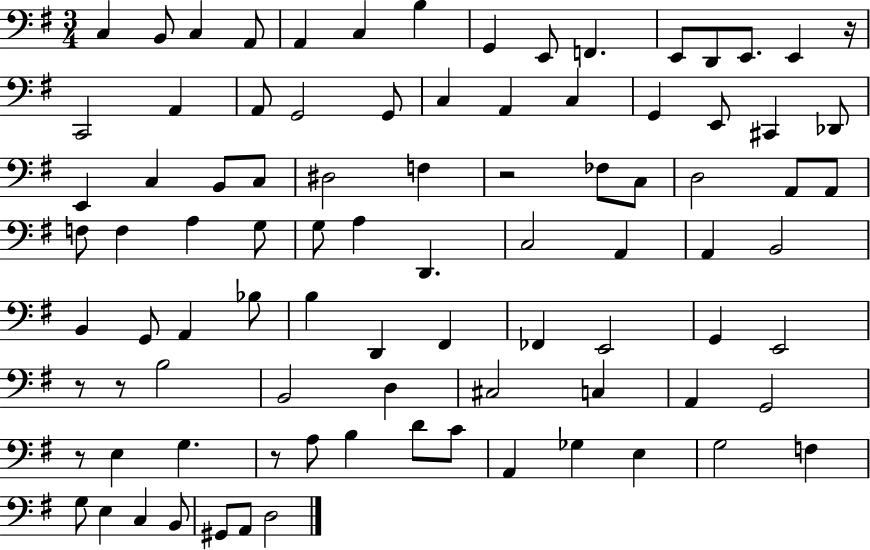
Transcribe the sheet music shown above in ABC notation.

X:1
T:
M:3/4
L:1/8
K:G clef=bass
C,2 B,, C,2 A,, | A,,2 C,2 B,2 | G,,2 E,, =F,,3 | E,, D,, E,,3/2 E,,2 z/2 |
C,,4 A,,2 | A,, G,,4 G,, | C,2 A,,2 C,2 | G,,2 E,, ^C,,2 _D,, |
E,,2 C,2 B,, C, | ^D,4 =F,2 | z4 _F, C, | D,4 A,, A,, |
=F, =F,2 A,2 G, | G, A,2 D,,3 | C,4 A,,2 | A,,2 B,,4 |
B,,2 G,, A,,2 _B, | B,2 D,,2 F,,2 | _F,,2 E,,4 | G,,2 E,,4 |
z z B,4 | B,,4 D,2 | ^C,4 =C,2 | A,,2 G,,4 |
z E,2 G,3 | z A, B,2 D C | A,,2 _G,2 E,2 | G,4 =F,2 |
G, E,2 C,2 B,, | ^G,, A,, D,4 |]